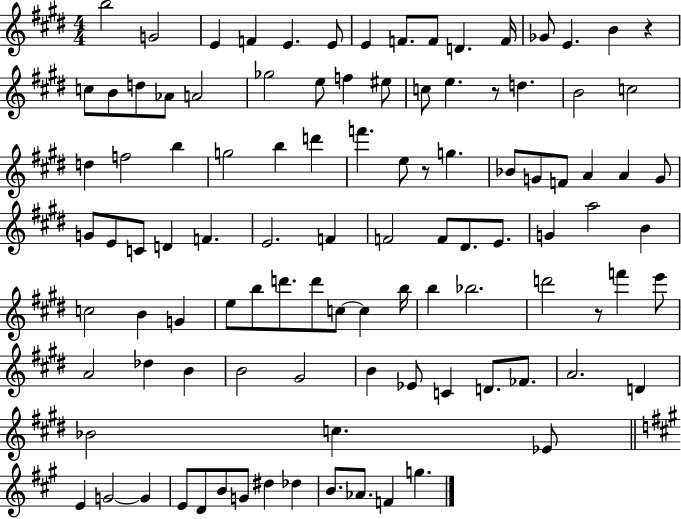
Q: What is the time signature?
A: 4/4